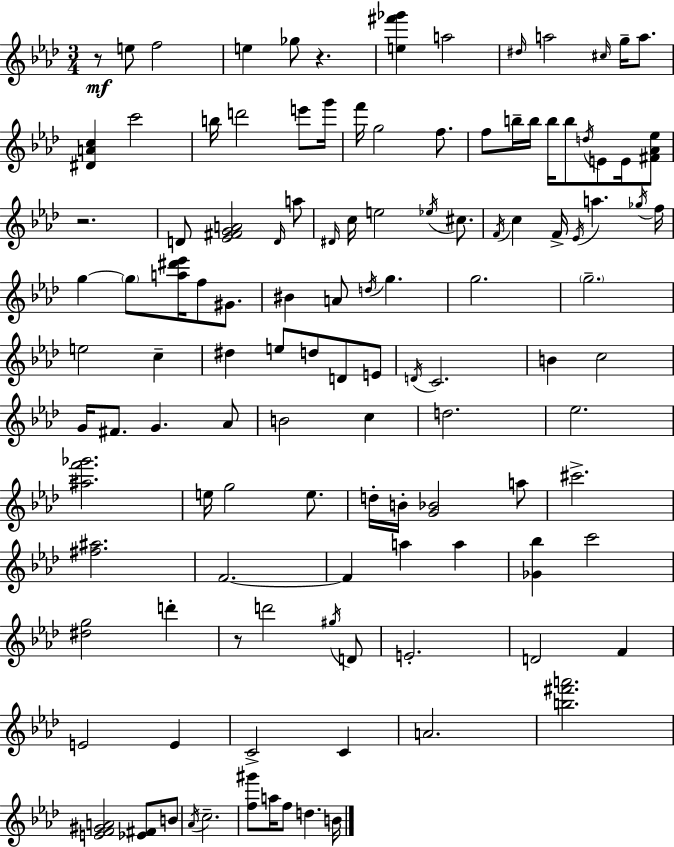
X:1
T:
M:3/4
L:1/8
K:Ab
!mf!z =e f4 | =e2 _g z3 | [=e^f'_g']2 =a4 | {^d/2} =a4 {^c/2} !tenuto!g/2 =a3/2 |
[^D=Ac]2 c'4 | =b/2 =d'4 =e' g'/2 | f'/2 g4 f3/2 | f !tenuto!=b/2 =b/2 =b/2 =b {/=d/2} =E =E/2 [^FA_e] |
z6 | =D [E^FG=A]4 {=D/2} =a | {^D/2} c/2 =e4 {/_e/2} ^c3/2 | {/F/2} c2 !accent!F/2 {/E/2} =a3 {/_g/2} f/2 |
g2- g [=a^d'e']/2 f ^G3/2 | ^B2 =A {/=d/2} g3 | g6 | !tenuto!g6 |
=e4 !tenuto!c2 | ^d2 =e =d =D =E | {/=D/2} C6 | =B2 c4 |
G/2 ^F3/2 G3 A | =B4 c2 | =d6 | e6 |
[^af'_g']6 | =e/2 g4 =e3/2 | .=d/2 .=B/2 [G_B]4 =a | !accent!^c'6 |
[^f^a]6 | F6- | F2 =a2 =a2 | [_Gb]2 c'4 |
[^dg]4 .=d'2 | z =d'4 {/^g/2} =D | .=E6 | =D4 F2 |
=E4 =E2 | !accent!C4 C2 | =A6 | [=b^f'=a']6 |
[=EF^G=A]4 [_E^F] =B | {/A/2} !tenuto!c6 | [f^g'] =a/2 f =d3 =B/2 |]